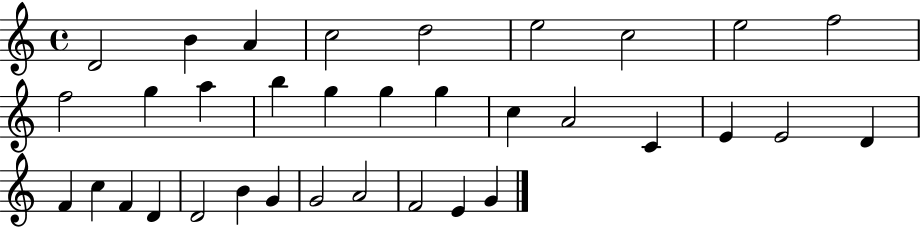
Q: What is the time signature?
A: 4/4